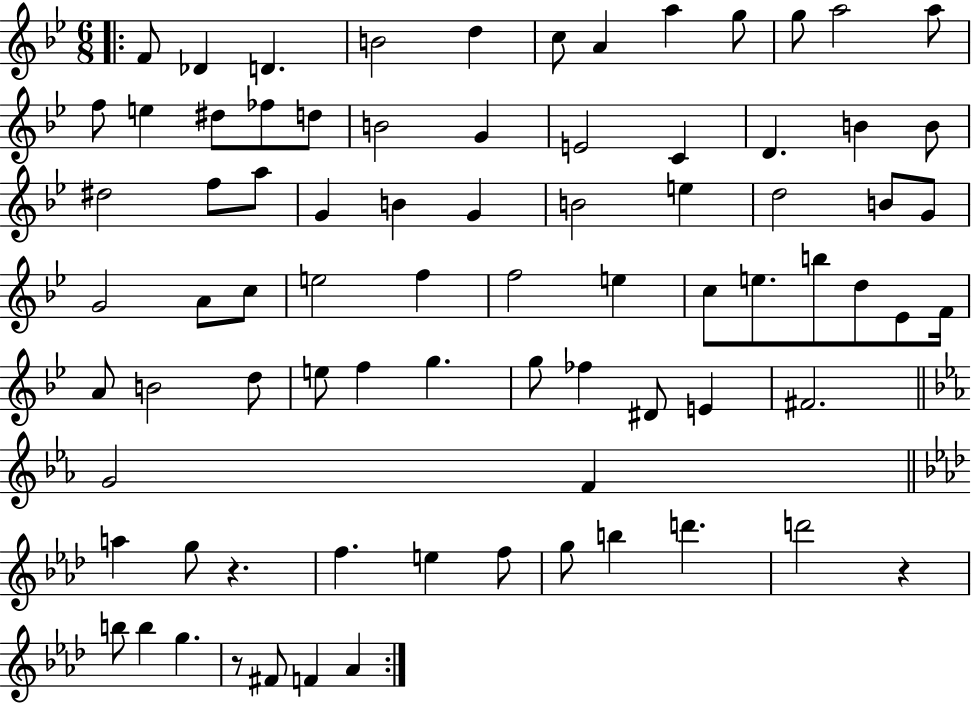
X:1
T:
M:6/8
L:1/8
K:Bb
|: F _D2 =D3 | =B4 d2 | c A2 a2 g | g a4 a |
f =e2 ^d _f =d | =B4 G2 | =E4 C2 | D3 =B2 =B |
^d4 f a | G2 =B2 G2 | =B4 =e2 | d4 =B G |
G4 A c | =e4 f2 | f4 =e2 | c =e3/2 =b d _E F/2 |
A =B4 d | =e f2 g3 | g _f2 ^D =E2 | ^F6 ||
K:Cm
G4 F2 ||
K:Ab
=a2 g z3 | f3 =e2 f | g =b2 =d'3 | =d'4 z2 |
=b =b2 g3 | z ^F =F2 A2 :|